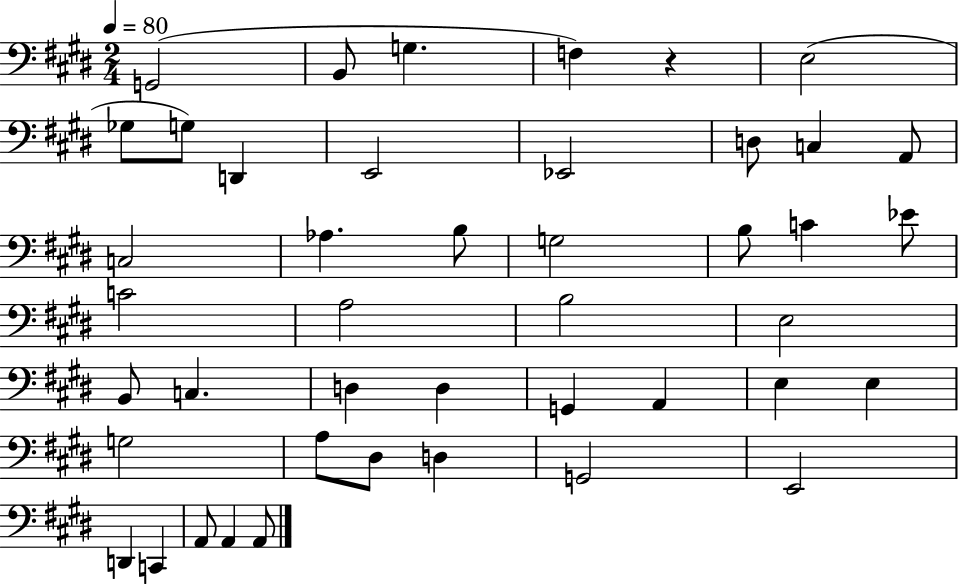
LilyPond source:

{
  \clef bass
  \numericTimeSignature
  \time 2/4
  \key e \major
  \tempo 4 = 80
  g,2( | b,8 g4. | f4) r4 | e2( | \break ges8 g8) d,4 | e,2 | ees,2 | d8 c4 a,8 | \break c2 | aes4. b8 | g2 | b8 c'4 ees'8 | \break c'2 | a2 | b2 | e2 | \break b,8 c4. | d4 d4 | g,4 a,4 | e4 e4 | \break g2 | a8 dis8 d4 | g,2 | e,2 | \break d,4 c,4 | a,8 a,4 a,8 | \bar "|."
}